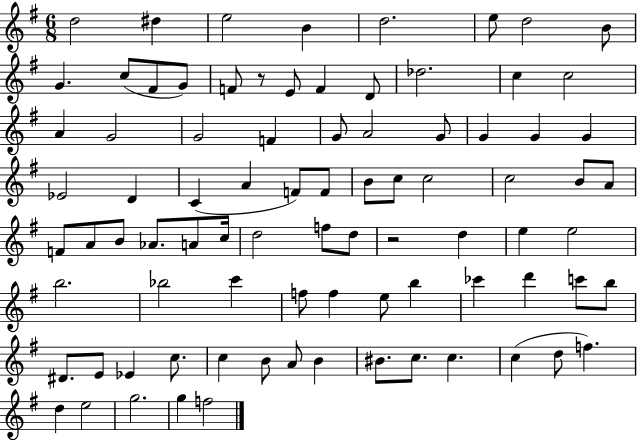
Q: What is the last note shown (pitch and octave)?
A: F5